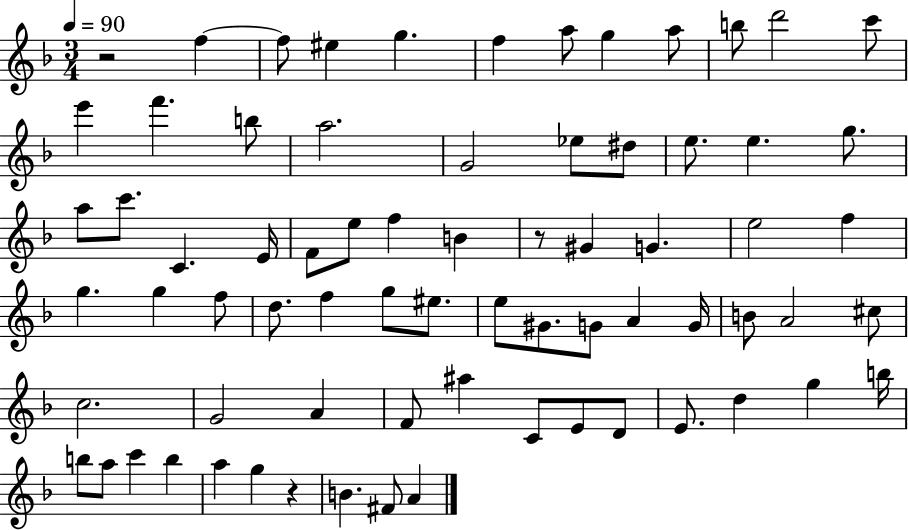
R/h F5/q F5/e E#5/q G5/q. F5/q A5/e G5/q A5/e B5/e D6/h C6/e E6/q F6/q. B5/e A5/h. G4/h Eb5/e D#5/e E5/e. E5/q. G5/e. A5/e C6/e. C4/q. E4/s F4/e E5/e F5/q B4/q R/e G#4/q G4/q. E5/h F5/q G5/q. G5/q F5/e D5/e. F5/q G5/e E#5/e. E5/e G#4/e. G4/e A4/q G4/s B4/e A4/h C#5/e C5/h. G4/h A4/q F4/e A#5/q C4/e E4/e D4/e E4/e. D5/q G5/q B5/s B5/e A5/e C6/q B5/q A5/q G5/q R/q B4/q. F#4/e A4/q